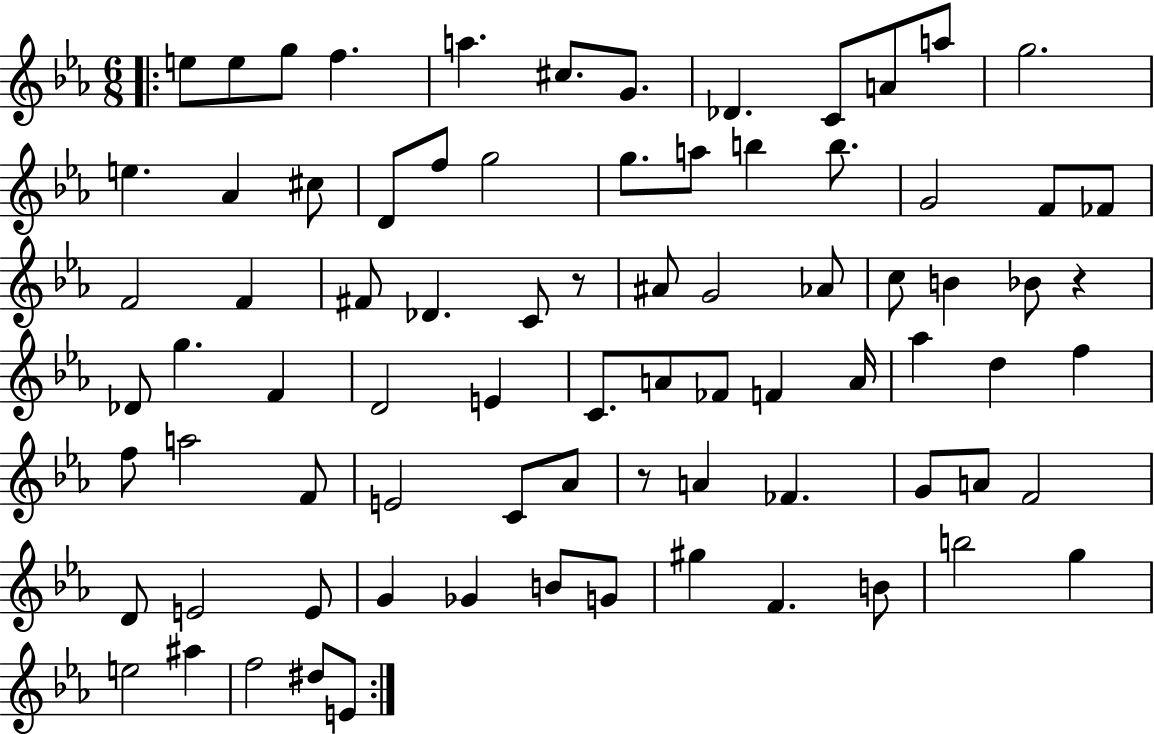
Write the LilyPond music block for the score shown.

{
  \clef treble
  \numericTimeSignature
  \time 6/8
  \key ees \major
  \repeat volta 2 { \bar ".|:" e''8 e''8 g''8 f''4. | a''4. cis''8. g'8. | des'4. c'8 a'8 a''8 | g''2. | \break e''4. aes'4 cis''8 | d'8 f''8 g''2 | g''8. a''8 b''4 b''8. | g'2 f'8 fes'8 | \break f'2 f'4 | fis'8 des'4. c'8 r8 | ais'8 g'2 aes'8 | c''8 b'4 bes'8 r4 | \break des'8 g''4. f'4 | d'2 e'4 | c'8. a'8 fes'8 f'4 a'16 | aes''4 d''4 f''4 | \break f''8 a''2 f'8 | e'2 c'8 aes'8 | r8 a'4 fes'4. | g'8 a'8 f'2 | \break d'8 e'2 e'8 | g'4 ges'4 b'8 g'8 | gis''4 f'4. b'8 | b''2 g''4 | \break e''2 ais''4 | f''2 dis''8 e'8 | }
}